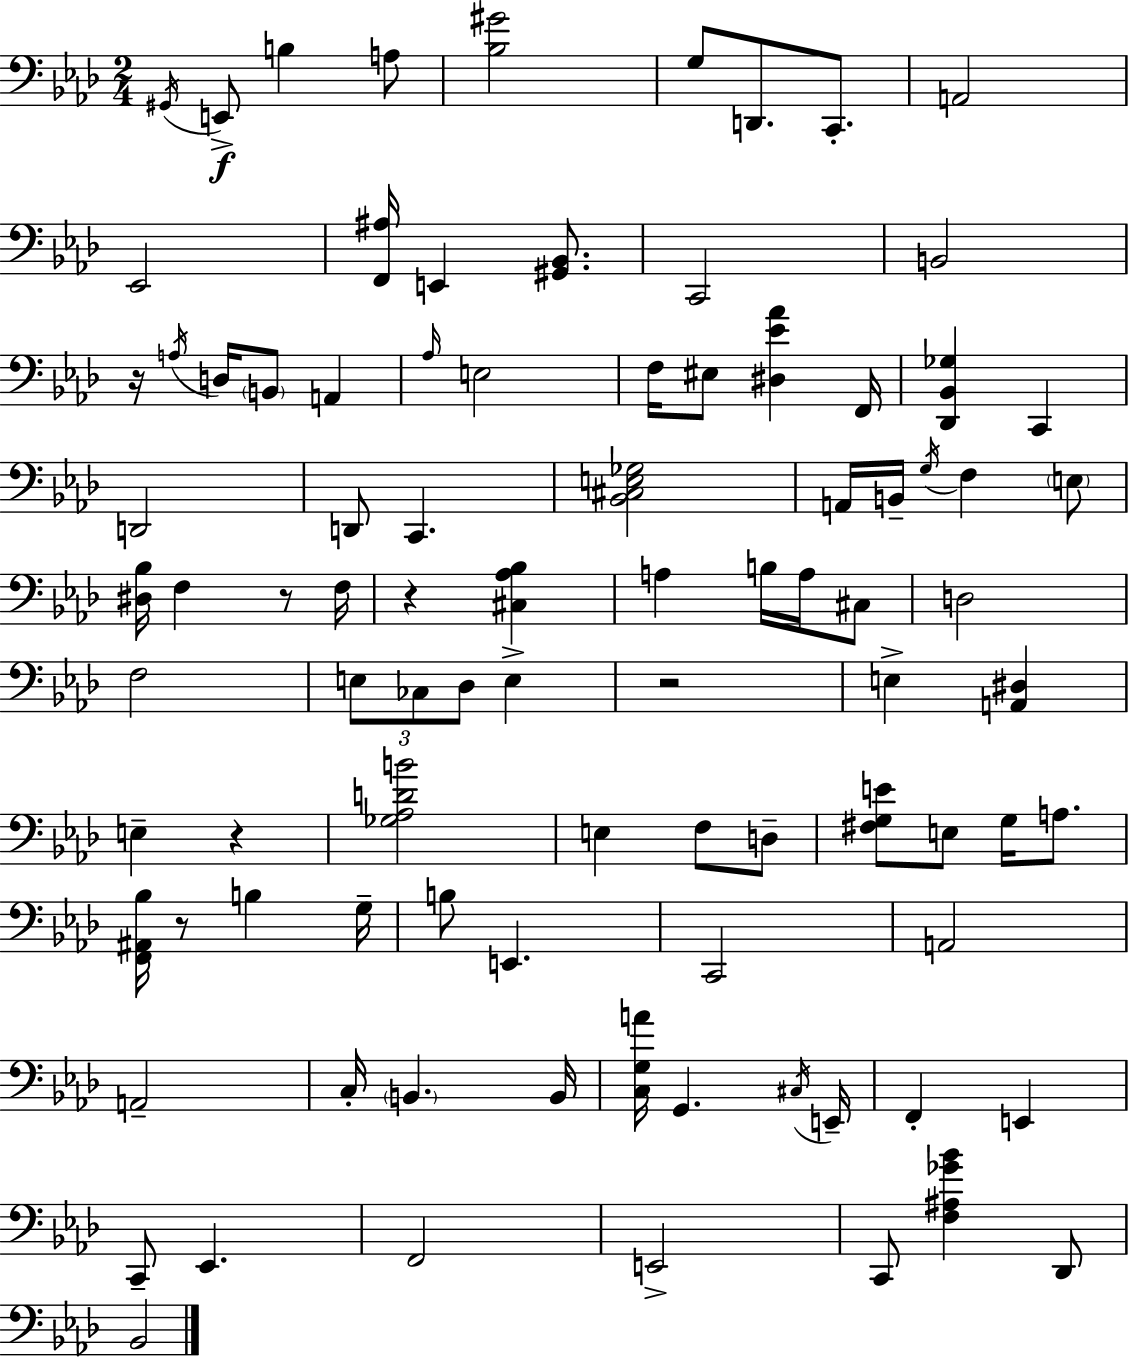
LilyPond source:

{
  \clef bass
  \numericTimeSignature
  \time 2/4
  \key aes \major
  \acciaccatura { gis,16 }\f e,8-> b4 a8 | <bes gis'>2 | g8 d,8. c,8.-. | a,2 | \break ees,2 | <f, ais>16 e,4 <gis, bes,>8. | c,2 | b,2 | \break r16 \acciaccatura { a16 } d16 \parenthesize b,8 a,4 | \grace { aes16 } e2 | f16 eis8 <dis ees' aes'>4 f,16 | <des, bes, ges>4 c,4 | \break d,2 | d,8 c,4. | <bes, cis e ges>2 | a,16 b,16-- \acciaccatura { g16 } f4 \parenthesize e8 | \break <dis bes>16 f4 r8 f16 | r4 <cis aes bes>4 | a4 b16 a16 cis8 | d2 | \break f2 | \tuplet 3/2 { e8 ces8 des8 } e4-> | r2 | e4-> <a, dis>4 | \break e4-- r4 | <ges aes d' b'>2 | e4 f8 d8-- | <fis g e'>8 e8 g16 a8. | \break <f, ais, bes>16 r8 b4 g16-- | b8 e,4. | c,2 | a,2 | \break a,2-- | c16-. \parenthesize b,4. b,16 | <c g a'>16 g,4. \acciaccatura { cis16 } e,16-- | f,4-. e,4 | \break c,8-- ees,4. | f,2 | e,2-> | c,8 <f ais ges' bes'>4 des,8 | \break bes,2 | \bar "|."
}